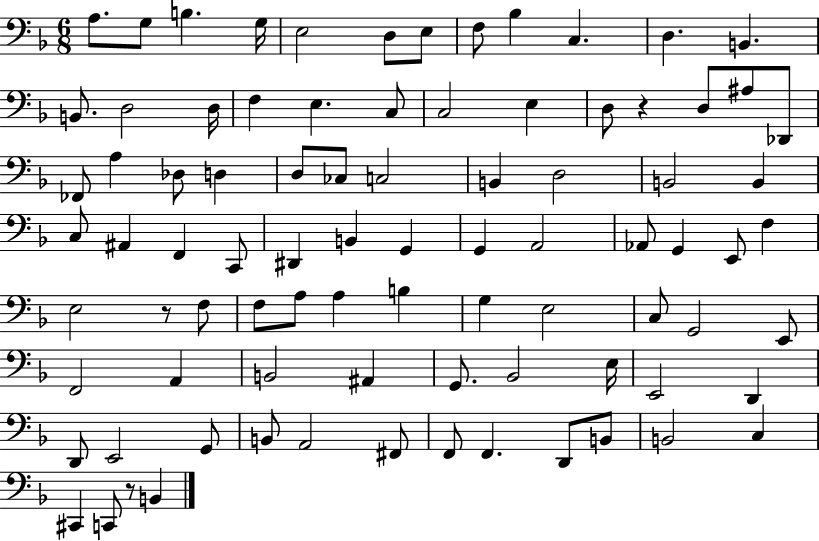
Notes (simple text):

A3/e. G3/e B3/q. G3/s E3/h D3/e E3/e F3/e Bb3/q C3/q. D3/q. B2/q. B2/e. D3/h D3/s F3/q E3/q. C3/e C3/h E3/q D3/e R/q D3/e A#3/e Db2/e Fb2/e A3/q Db3/e D3/q D3/e Cb3/e C3/h B2/q D3/h B2/h B2/q C3/e A#2/q F2/q C2/e D#2/q B2/q G2/q G2/q A2/h Ab2/e G2/q E2/e F3/q E3/h R/e F3/e F3/e A3/e A3/q B3/q G3/q E3/h C3/e G2/h E2/e F2/h A2/q B2/h A#2/q G2/e. Bb2/h E3/s E2/h D2/q D2/e E2/h G2/e B2/e A2/h F#2/e F2/e F2/q. D2/e B2/e B2/h C3/q C#2/q C2/e R/e B2/q